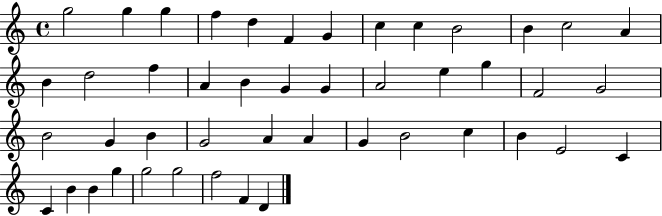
{
  \clef treble
  \time 4/4
  \defaultTimeSignature
  \key c \major
  g''2 g''4 g''4 | f''4 d''4 f'4 g'4 | c''4 c''4 b'2 | b'4 c''2 a'4 | \break b'4 d''2 f''4 | a'4 b'4 g'4 g'4 | a'2 e''4 g''4 | f'2 g'2 | \break b'2 g'4 b'4 | g'2 a'4 a'4 | g'4 b'2 c''4 | b'4 e'2 c'4 | \break c'4 b'4 b'4 g''4 | g''2 g''2 | f''2 f'4 d'4 | \bar "|."
}